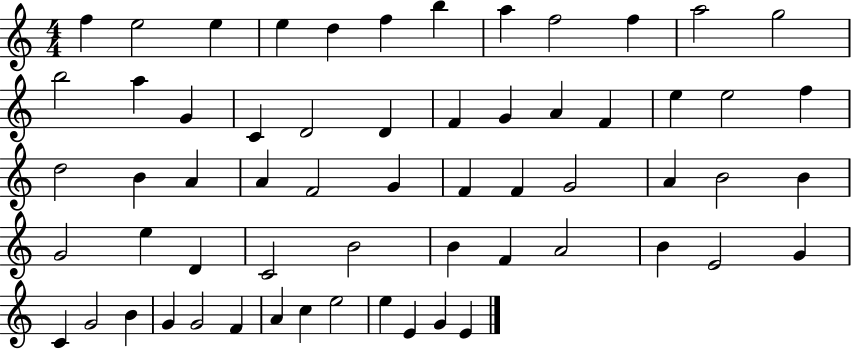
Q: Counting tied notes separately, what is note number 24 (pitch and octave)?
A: E5